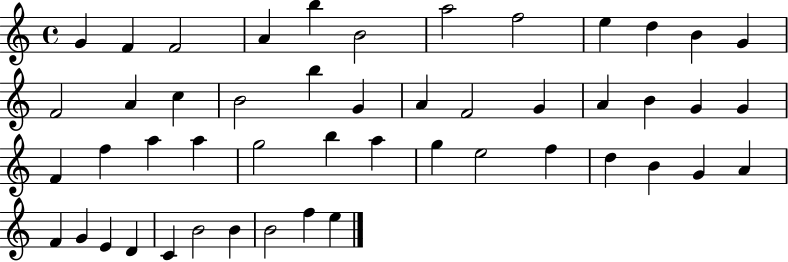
G4/q F4/q F4/h A4/q B5/q B4/h A5/h F5/h E5/q D5/q B4/q G4/q F4/h A4/q C5/q B4/h B5/q G4/q A4/q F4/h G4/q A4/q B4/q G4/q G4/q F4/q F5/q A5/q A5/q G5/h B5/q A5/q G5/q E5/h F5/q D5/q B4/q G4/q A4/q F4/q G4/q E4/q D4/q C4/q B4/h B4/q B4/h F5/q E5/q